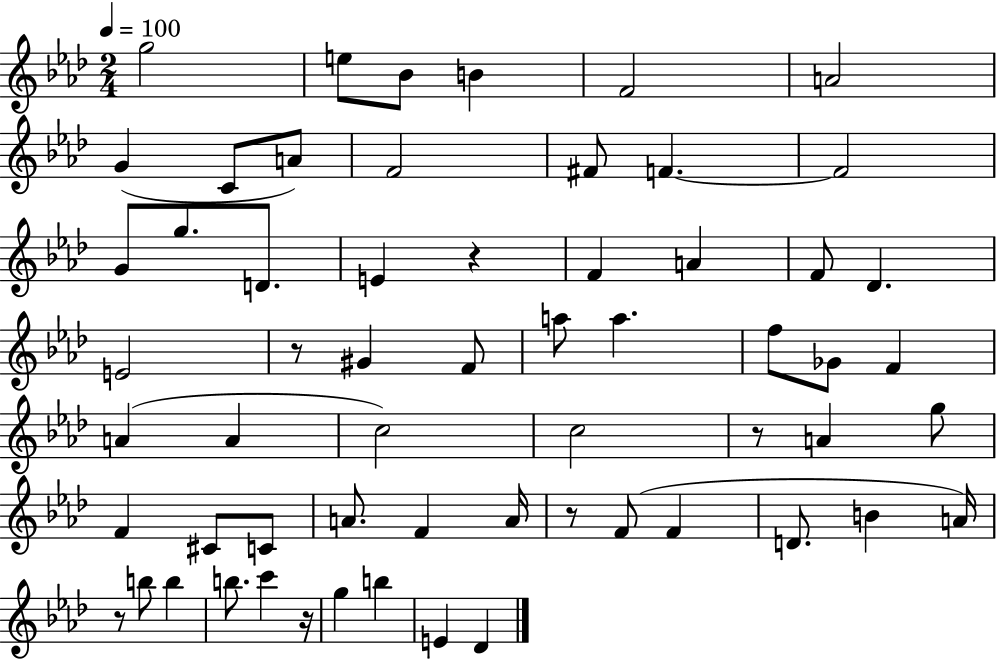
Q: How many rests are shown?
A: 6